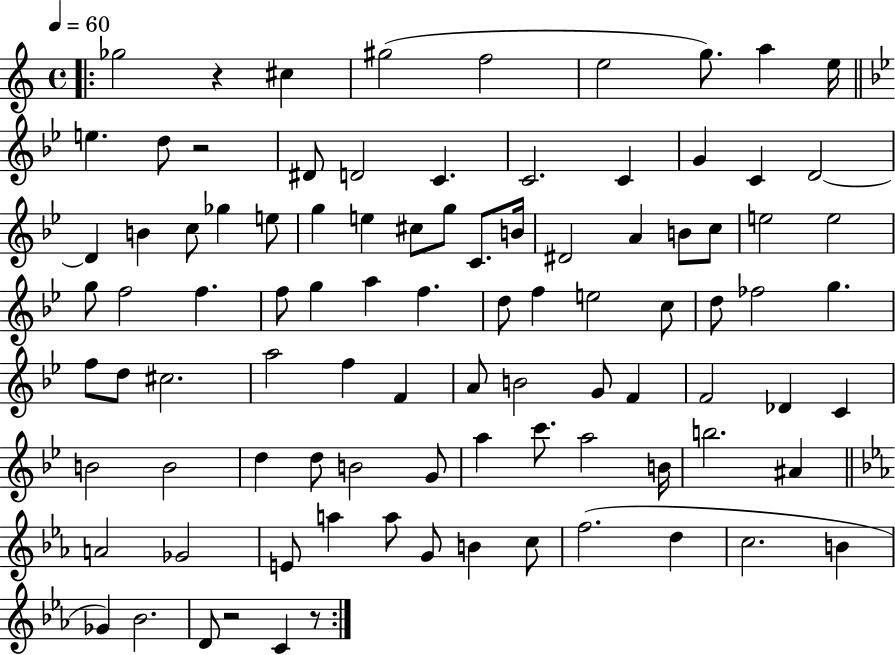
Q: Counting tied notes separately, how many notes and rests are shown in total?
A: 94